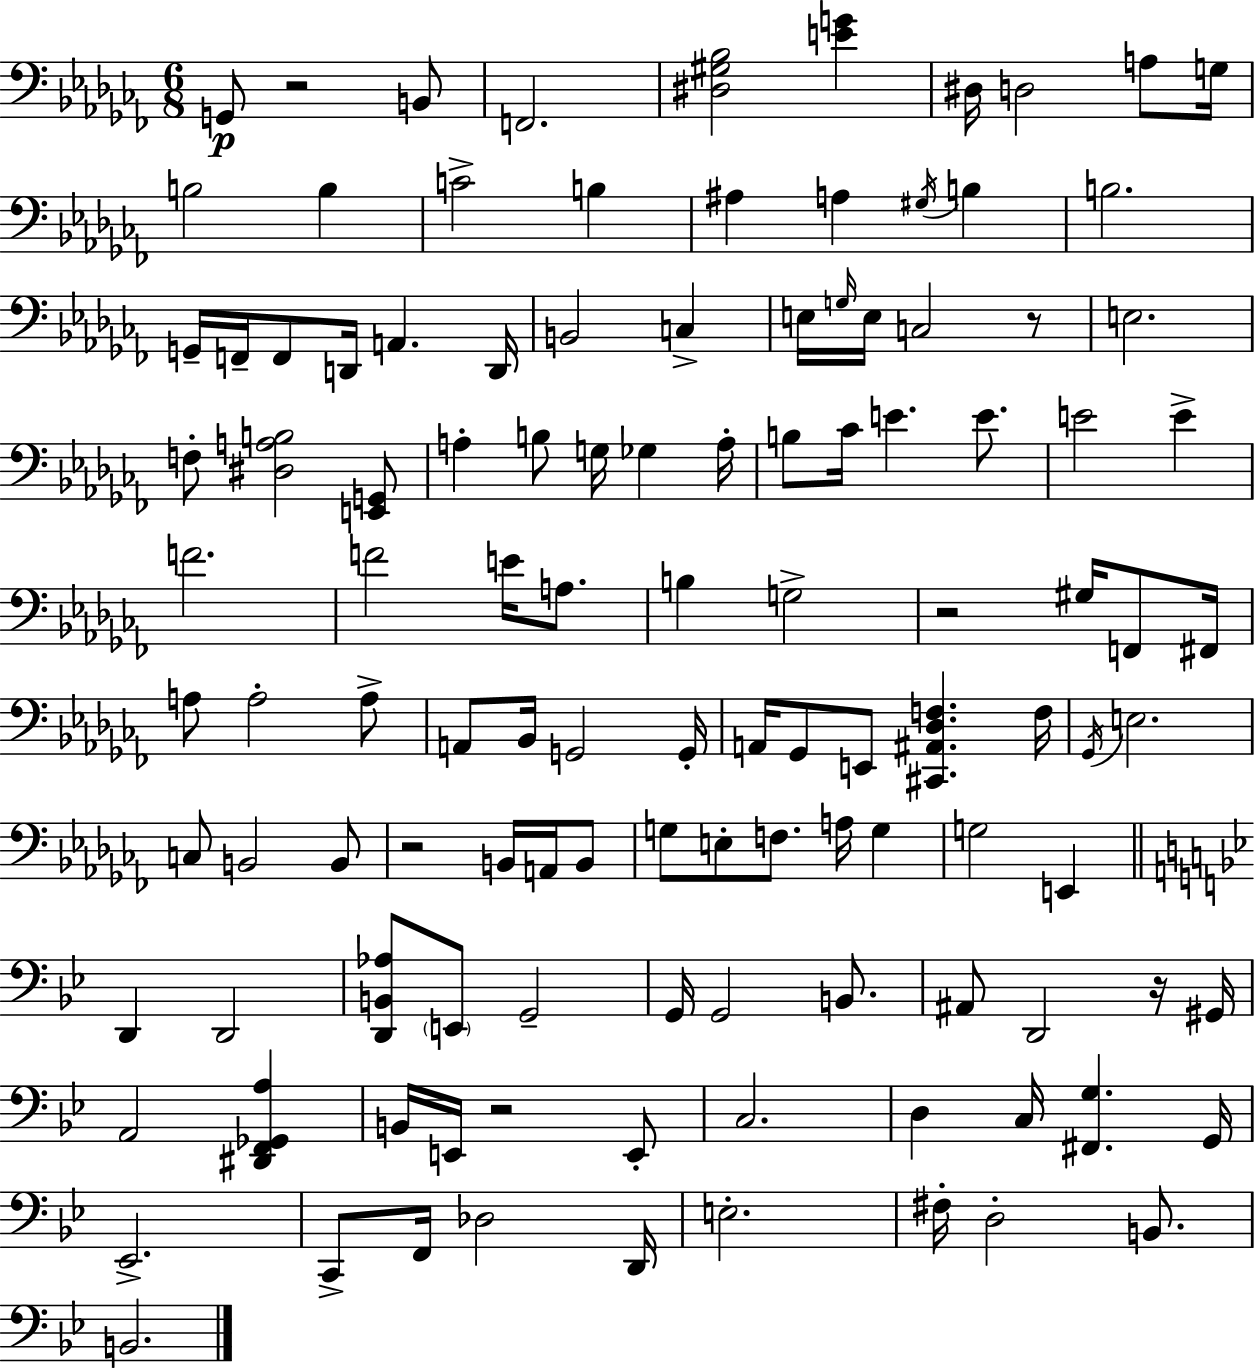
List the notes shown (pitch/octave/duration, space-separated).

G2/e R/h B2/e F2/h. [D#3,G#3,Bb3]/h [E4,G4]/q D#3/s D3/h A3/e G3/s B3/h B3/q C4/h B3/q A#3/q A3/q {G#3/s} B3/q B3/h. G2/s F2/s F2/e D2/s A2/q. D2/s B2/h C3/q E3/s {G3/s} E3/s C3/h R/e E3/h. F3/e [D#3,A3,B3]/h [E2,G2]/e A3/q B3/e G3/s Gb3/q A3/s B3/e Cb4/s E4/q. E4/e. E4/h E4/q F4/h. F4/h E4/s A3/e. B3/q G3/h R/h G#3/s F2/e F#2/s A3/e A3/h A3/e A2/e Bb2/s G2/h G2/s A2/s Gb2/e E2/e [C#2,A#2,Db3,F3]/q. F3/s {Gb2/s} E3/h. C3/e B2/h B2/e R/h B2/s A2/s B2/e G3/e E3/e F3/e. A3/s G3/q G3/h E2/q D2/q D2/h [D2,B2,Ab3]/e E2/e G2/h G2/s G2/h B2/e. A#2/e D2/h R/s G#2/s A2/h [D#2,F2,Gb2,A3]/q B2/s E2/s R/h E2/e C3/h. D3/q C3/s [F#2,G3]/q. G2/s Eb2/h. C2/e F2/s Db3/h D2/s E3/h. F#3/s D3/h B2/e. B2/h.